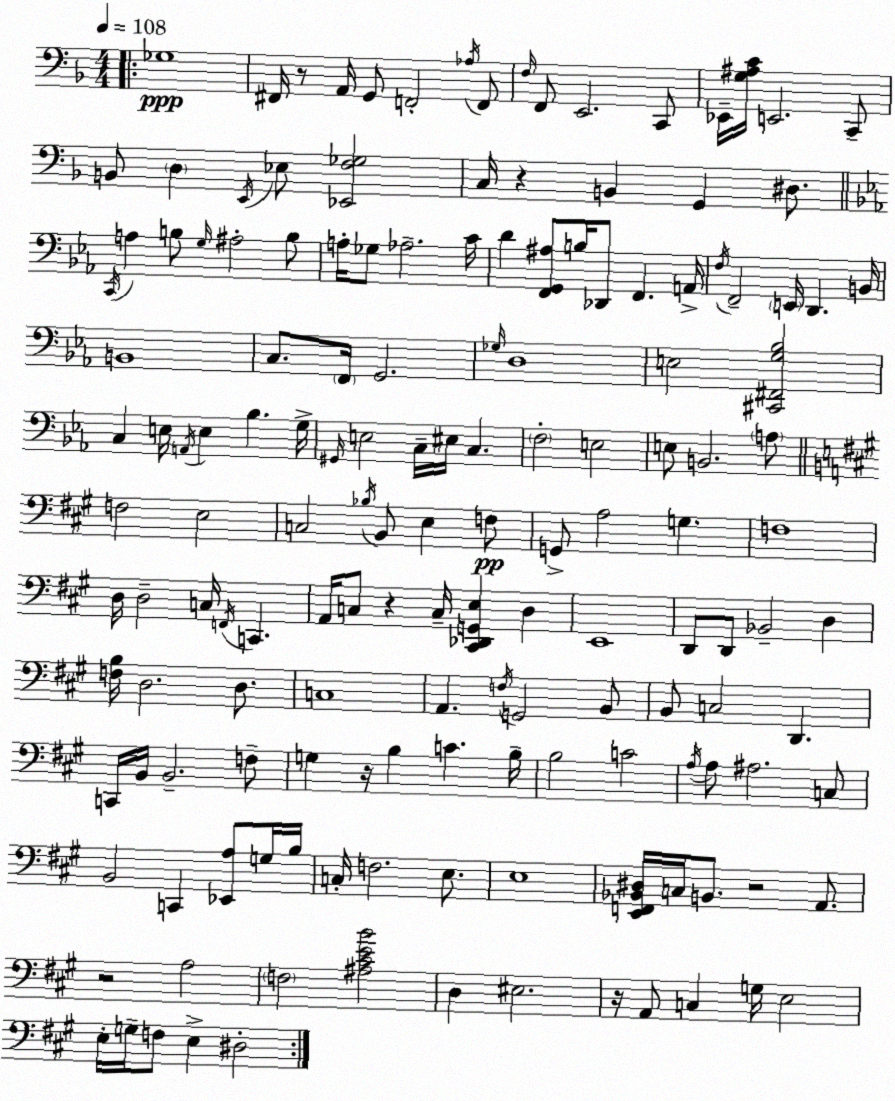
X:1
T:
M:4/4
L:1/8
Q:1/4=108
K:F clef=bass
|: !ppp!_G,8 | ^F,,/2 z A,,/2 G,, .=F,,4 {/_A,/2} =F,, | {F,/2} F,, E,,6 C,, | !tenuto!_E,,/2 [G,^A,C]/2 =E,,6 !tenuto!C,, |
=B,, D,2 {/E,,/2} _E, [_E,,F,_G,]4 | C,/2 z2 =B,,2 G,,2 ^D,3/2 ||
K:Eb clef=bass
{/C,,/2} =A,2 =B, {G,/2} .^A,4 =B, | .=A,/2 _G, !tenuto!_A,6 C/2 | D2 [F,,G,,^A,] =B,/2 _D,, F,,3 !accent!=A,,/2 | {/F,/2} !tenuto!F,,4 =E,,/2 D,,3 =B,,/2 |
=B,,8 | C,3/2 F,,/2 G,,6 | {_G,/2} D,8 | =E,4 [^C,,^F,,G,B,]4 |
C,2 =E,/2 {/=A,,/2} =E,2 B,3 !accent!G,/2 | {^G,,/2} =E,4 !tenuto!C,/2 ^E,/2 C,3 | .F,4 =E,4 | =E, =B,,6 =A, ||
K:A clef=bass
=F,4 E,4 | =C,4 {/_B,/2} =B,, E,2 !pp!=F, | !accent!=G,, A,4 =G,3 | =F,8 |
D,/2 !tenuto!D,4 =C,/2 {/=F,,/2} =C,,3 | A,,/2 =C, z2 !tenuto!=C,/2 [^C,,_D,,=G,,E,]2 =D,2 | E,,8 | D,, D,, !tenuto!_B,,4 D,2 |
[=F,B,]/2 D,6 D,3/2 | =C,8 | A,,3 {/=F,/2} =G,,4 B,, | B,, =C,4 D,,3 |
=C,,/2 B,,/2 !tenuto!B,,6 !tenuto!=F, | =G,2 z/2 B,2 =C3 !tenuto!B,/2 | B,4 =C4 | {/A,/2} A, ^A,6 =C, |
B,,4 =C,,2 [_E,,A,] =G,/2 B,/2 | .=C,/2 =F,6 E,3/2 | E,8 | [E,,=F,,_B,,^D,]/2 =C,/2 =B,,3/2 z4 A,,3/2 |
z4 A,4 | =F,4 [^A,CEB]4 | D,2 ^E,6 | z/2 A,, =C,2 =G,/2 E,4 |
.E,/2 !tenuto!=G,/2 =F, !accent!E,2 .^D,4 :|